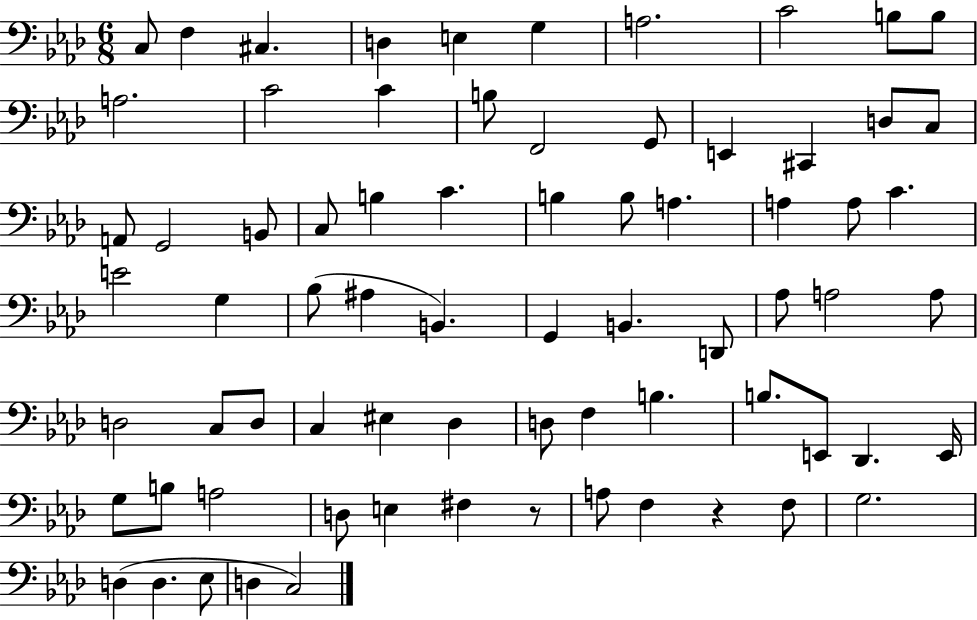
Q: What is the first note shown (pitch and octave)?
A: C3